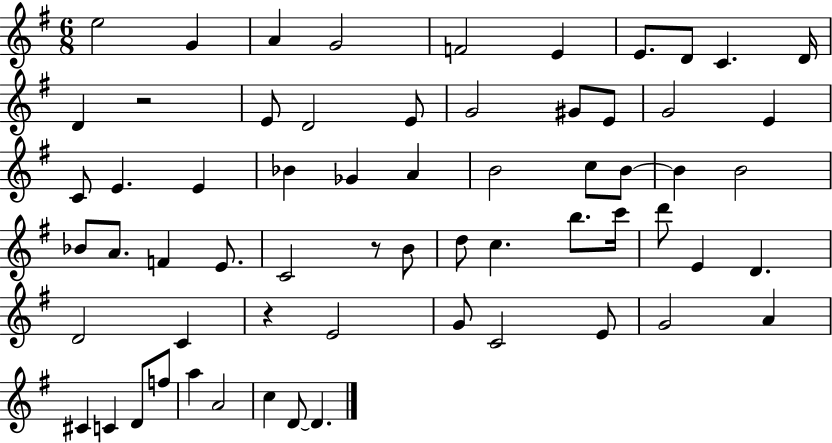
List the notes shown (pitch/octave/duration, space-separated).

E5/h G4/q A4/q G4/h F4/h E4/q E4/e. D4/e C4/q. D4/s D4/q R/h E4/e D4/h E4/e G4/h G#4/e E4/e G4/h E4/q C4/e E4/q. E4/q Bb4/q Gb4/q A4/q B4/h C5/e B4/e B4/q B4/h Bb4/e A4/e. F4/q E4/e. C4/h R/e B4/e D5/e C5/q. B5/e. C6/s D6/e E4/q D4/q. D4/h C4/q R/q E4/h G4/e C4/h E4/e G4/h A4/q C#4/q C4/q D4/e F5/e A5/q A4/h C5/q D4/e D4/q.